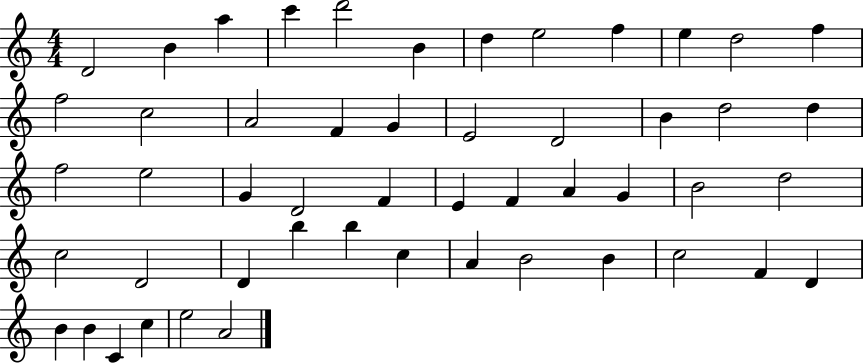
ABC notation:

X:1
T:
M:4/4
L:1/8
K:C
D4 B2 a2 | c'2 d'4 B2 | d2 e4 f2 | e2 d4 f2 |
f4 c4 | A4 F2 G2 | E4 D4 | B2 d4 d2 |
f4 e4 | G2 D4 F2 | E2 F2 A2 G2 | B4 d4 |
c4 D4 | D2 b2 b2 c2 | A2 B4 B2 | c4 F2 D2 |
B2 B2 C2 c2 | e4 A4 |]